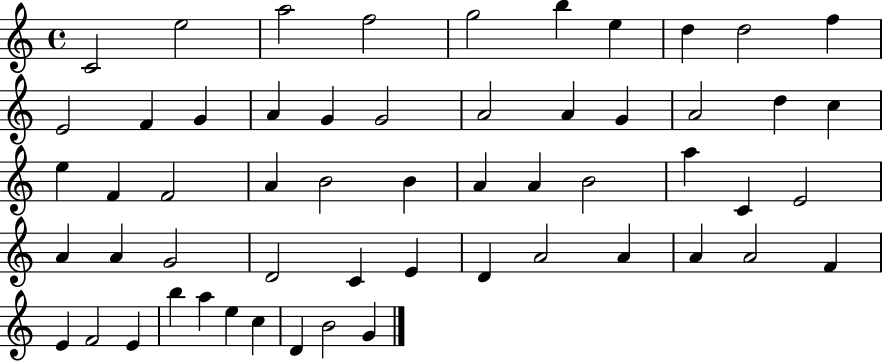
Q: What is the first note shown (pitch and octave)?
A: C4